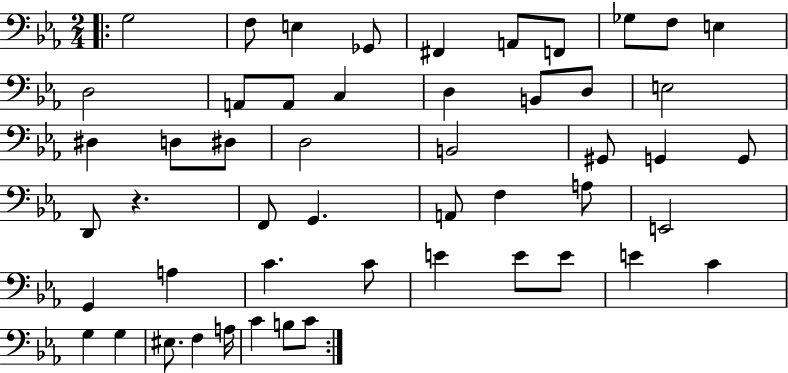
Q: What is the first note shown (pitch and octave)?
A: G3